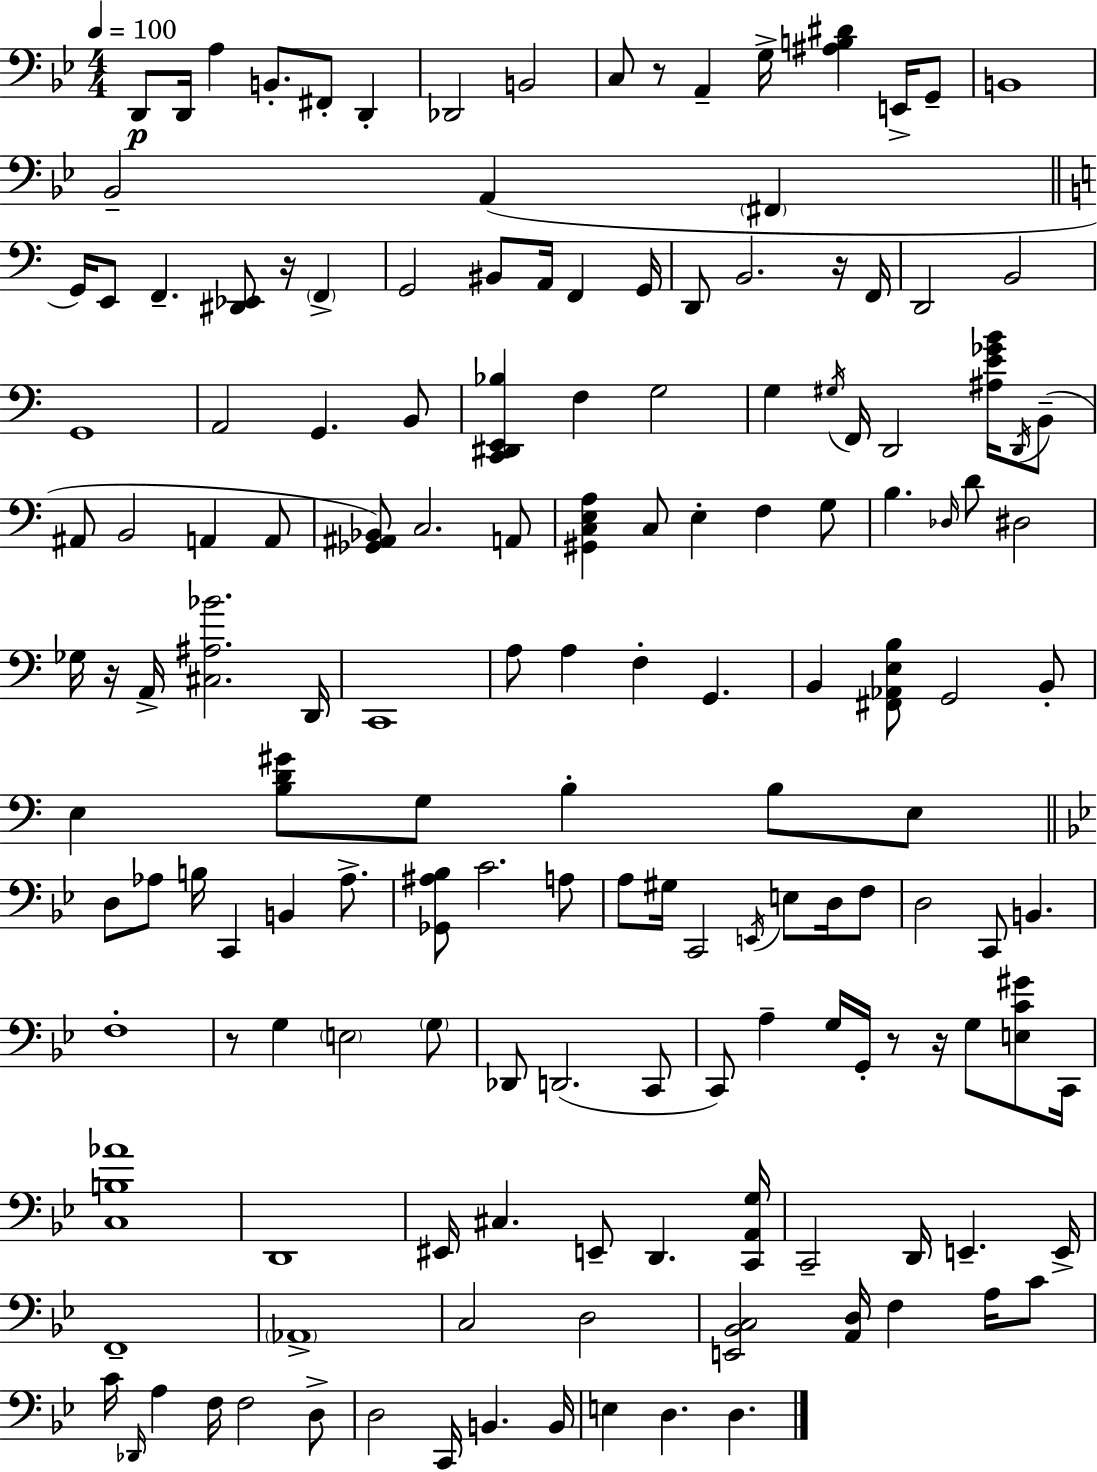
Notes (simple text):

D2/e D2/s A3/q B2/e. F#2/e D2/q Db2/h B2/h C3/e R/e A2/q G3/s [A#3,B3,D#4]/q E2/s G2/e B2/w Bb2/h A2/q F#2/q G2/s E2/e F2/q. [D#2,Eb2]/e R/s F2/q G2/h B#2/e A2/s F2/q G2/s D2/e B2/h. R/s F2/s D2/h B2/h G2/w A2/h G2/q. B2/e [C2,D#2,E2,Bb3]/q F3/q G3/h G3/q {G#3/s} F2/s D2/h [A#3,E4,Gb4,B4]/s {D2/s} B2/e A#2/e B2/h A2/q A2/e [Gb2,A#2,Bb2]/e C3/h. A2/e [G#2,C3,E3,A3]/q C3/e E3/q F3/q G3/e B3/q. {Db3/s} D4/e D#3/h Gb3/s R/s A2/s [C#3,A#3,Bb4]/h. D2/s C2/w A3/e A3/q F3/q G2/q. B2/q [F#2,Ab2,E3,B3]/e G2/h B2/e E3/q [B3,D4,G#4]/e G3/e B3/q B3/e E3/e D3/e Ab3/e B3/s C2/q B2/q Ab3/e. [Gb2,A#3,Bb3]/e C4/h. A3/e A3/e G#3/s C2/h {E2/s} E3/e D3/s F3/e D3/h C2/e B2/q. F3/w R/e G3/q E3/h G3/e Db2/e D2/h. C2/e C2/e A3/q G3/s G2/s R/e R/s G3/e [E3,C4,G#4]/e C2/s [C3,B3,Ab4]/w D2/w E#2/s C#3/q. E2/e D2/q. [C2,A2,G3]/s C2/h D2/s E2/q. E2/s F2/w Ab2/w C3/h D3/h [E2,Bb2,C3]/h [A2,D3]/s F3/q A3/s C4/e C4/s {Db2/s} A3/q F3/s F3/h D3/e D3/h C2/s B2/q. B2/s E3/q D3/q. D3/q.